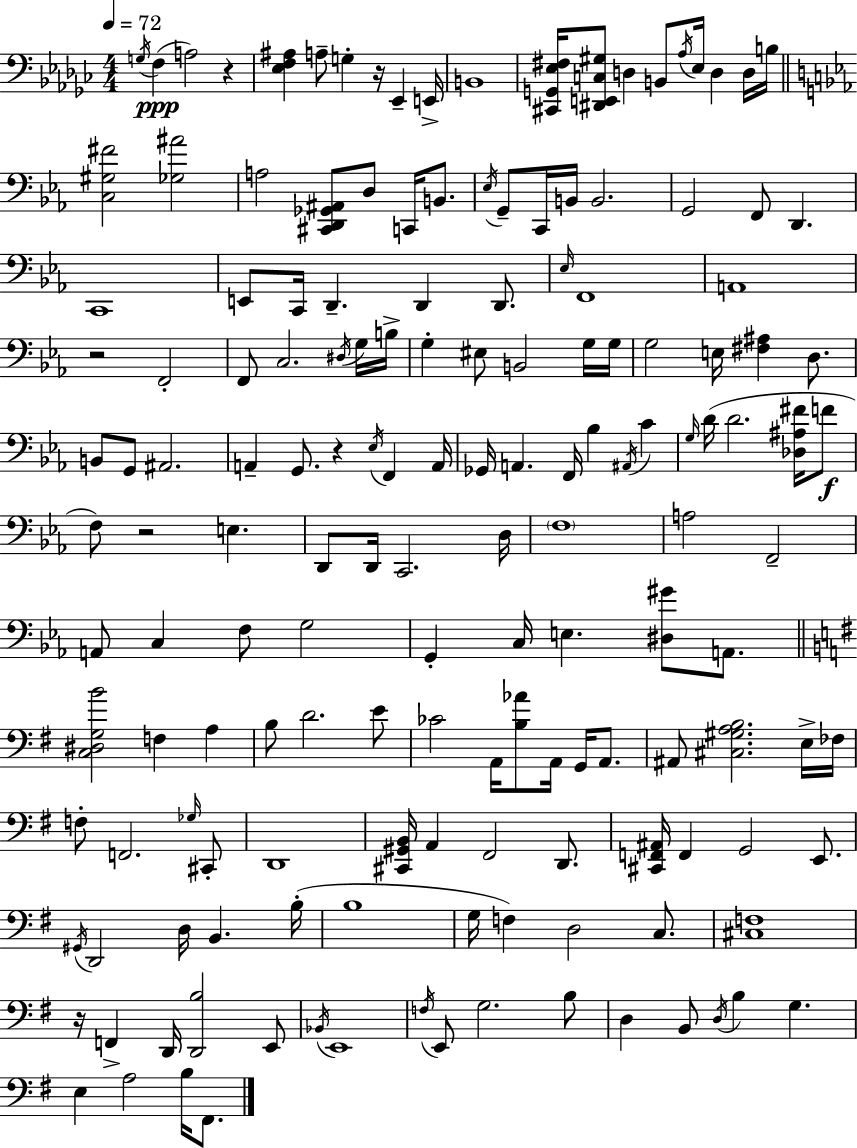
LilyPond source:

{
  \clef bass
  \numericTimeSignature
  \time 4/4
  \key ees \minor
  \tempo 4 = 72
  \acciaccatura { g16 }(\ppp f4 a2) r4 | <ees f ais>4 a8-- g4-. r16 ees,4-- e,16-> | b,1 | <cis, g, ees fis>16 <dis, e, c gis>8 d4 b,8 \acciaccatura { aes16 } ees16 d4 d16 b16 | \break \bar "||" \break \key ees \major <c gis fis'>2 <ges ais'>2 | a2 <cis, d, ges, ais,>8 d8 c,16 b,8. | \acciaccatura { ees16 } g,8-- c,16 b,16 b,2. | g,2 f,8 d,4. | \break c,1 | e,8 c,16 d,4.-- d,4 d,8. | \grace { ees16 } f,1 | a,1 | \break r2 f,2-. | f,8 c2. \acciaccatura { dis16 } g16 b16-> | g4-. eis8 b,2 g16 g16 | g2 e16 <fis ais>4 d8. | \break b,8 g,8 ais,2. | a,4-- g,8. r4 \acciaccatura { ees16 } f,4 a,16 | ges,16 a,4. f,16 bes4 \acciaccatura { ais,16 } c'4 | \grace { g16 } d'16( d'2. <des ais fis'>16 f'8\f | \break f8) r2 e4. | d,8 d,16 c,2. d16 | \parenthesize f1 | a2 f,2-- | \break a,8 c4 f8 g2 | g,4-. c16 e4. <dis gis'>8 a,8. | \bar "||" \break \key g \major <c dis g b'>2 f4 a4 | b8 d'2. e'8 | ces'2 a,16 <b aes'>8 a,16 g,16 a,8. | ais,8 <cis gis a b>2. e16-> fes16 | \break f8-. f,2. \grace { ges16 } cis,8-. | d,1 | <cis, gis, b,>16 a,4 fis,2 d,8. | <cis, f, ais,>16 f,4 g,2 e,8. | \break \acciaccatura { gis,16 } d,2 d16 b,4. b16-.( | b1 | g16 f4) d2 c8. | <cis f>1 | \break r16 f,4-> d,16 <d, b>2 e,8 | \acciaccatura { bes,16 } e,1 | \acciaccatura { f16 } e,8 g2. b8 | d4 b,8 \acciaccatura { d16 } b4 g4. | \break e4 a2 b16 fis,8. | \bar "|."
}